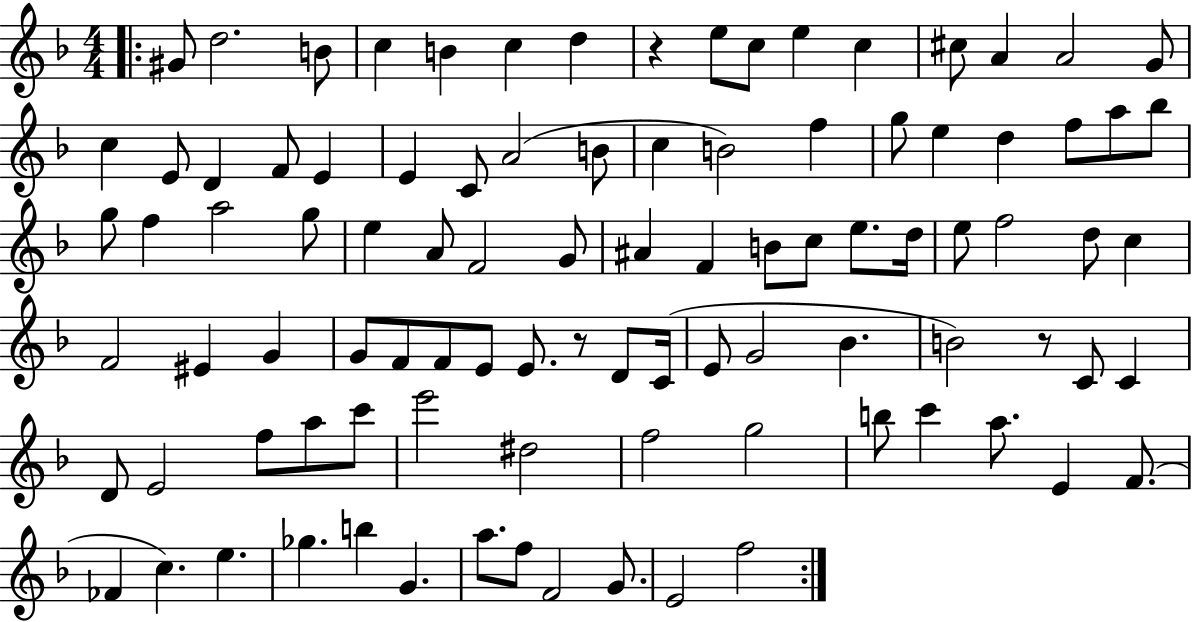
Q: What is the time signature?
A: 4/4